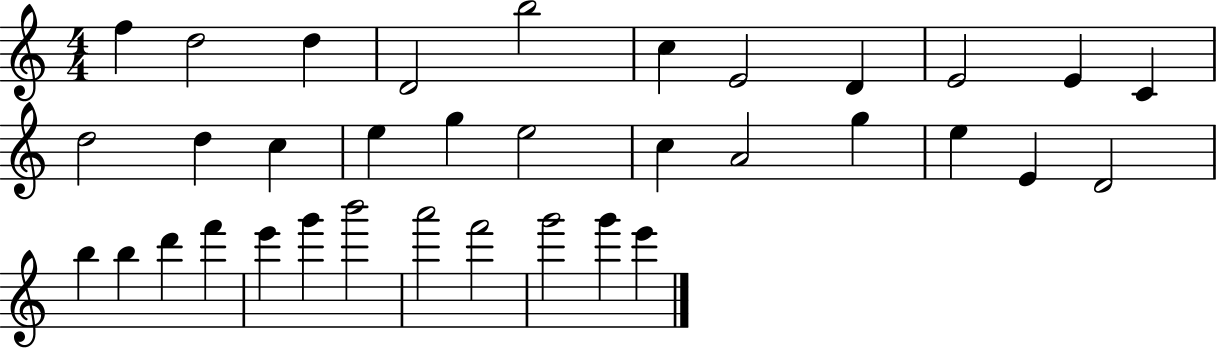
F5/q D5/h D5/q D4/h B5/h C5/q E4/h D4/q E4/h E4/q C4/q D5/h D5/q C5/q E5/q G5/q E5/h C5/q A4/h G5/q E5/q E4/q D4/h B5/q B5/q D6/q F6/q E6/q G6/q B6/h A6/h F6/h G6/h G6/q E6/q